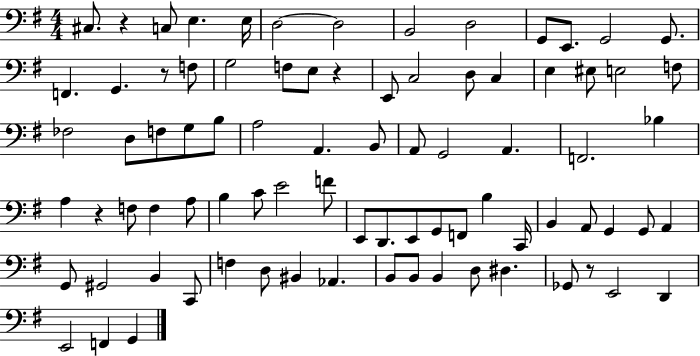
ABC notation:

X:1
T:
M:4/4
L:1/8
K:G clef=bass
^C,3/2 z2 =C, E,3 E,/2 | D,4- D,4 | B,,4 D,4 | G,, E,,3/2 G,,4 G,,3/2 |
=F,,3 G,,3 z =F, | G,4 =F, E, z2 | E,, C,4 D, C,2 | E,2 ^E, =E,4 =F, |
_F,4 D, =F, G, B, | A,4 A,,3 B,, | A,, G,,4 A,,3 | =F,,6 _B,2 |
A,2 z2 =F, =F,2 A, | B,2 C E4 =F | E,, D,,3/2 E,, G,, =F,, B,2 C,,/2 | B,,2 A,, G,,2 G,, A,,2 |
G,, ^G,,4 B,,2 C,, | =F,2 D, ^B,,2 _A,,3 | B,, B,, B,,2 D, ^D,3 | _G,, z E,,4 D,,2 |
E,,4 =F,,2 G,,2 |]